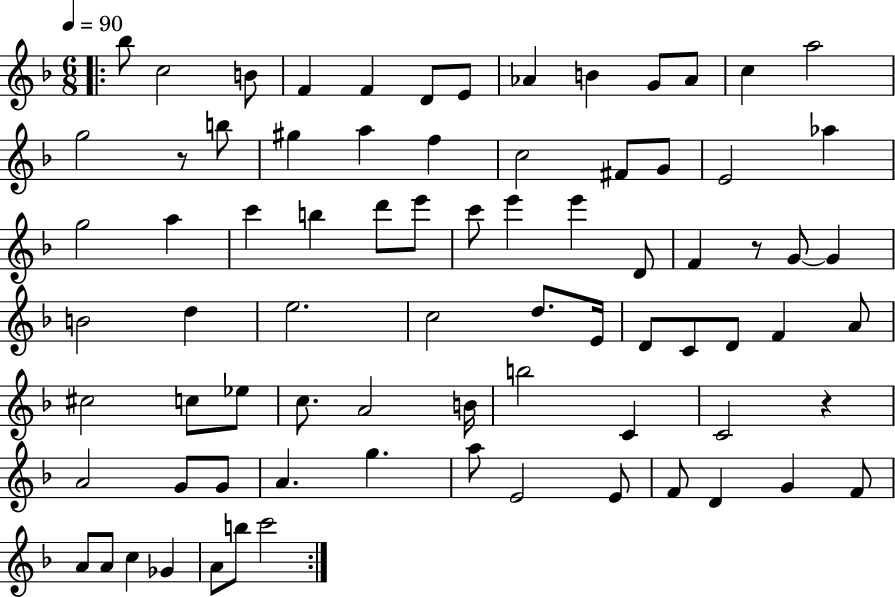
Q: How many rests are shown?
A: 3